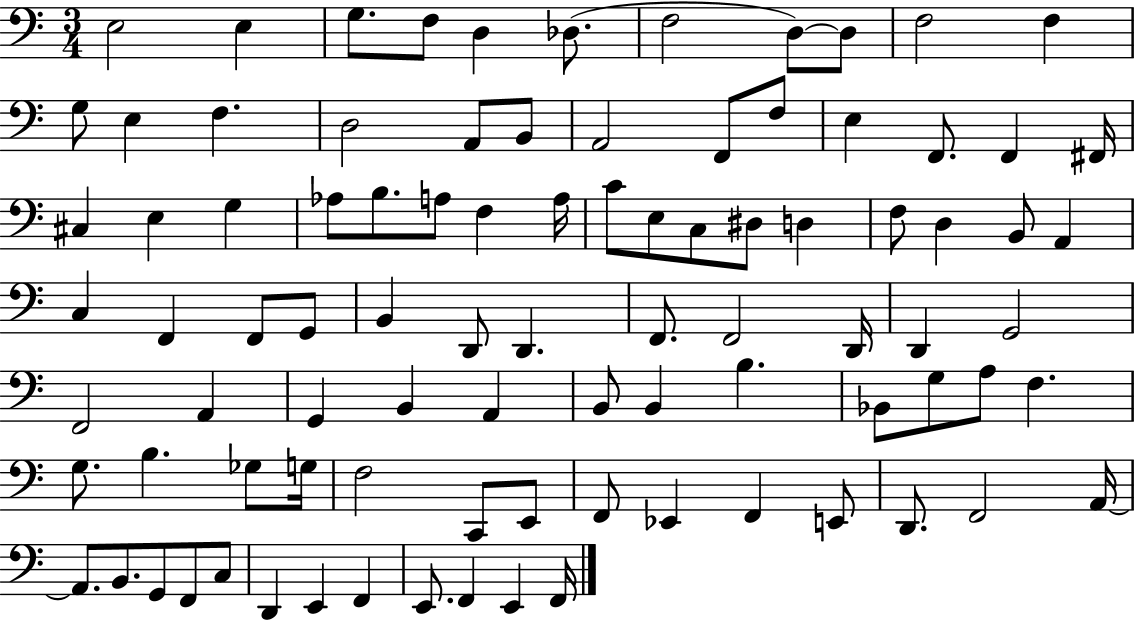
X:1
T:
M:3/4
L:1/8
K:C clef=bass
E,4 E,2 | G,3/2 F, D,2 (_D,3/2 | F,4 D,-) D, | F,4 F,2 |
G, E,2 F,3 | D,4 A,, B,, | A,,4 F,, F, | E,2 F,,3/2 F,,2 ^F,,/2 |
^C,2 E,2 G,2 | _A, B,3/2 =A, F,2 =A,/2 | C E, C, ^D, =D,2 | F, D,2 B,, A,,2 |
C,2 F,,2 F,, G,, | B,,2 D,, D,,3 | F,,3/2 F,,4 D,,/2 | D,,2 G,,4 |
F,,4 A,,2 | G,,2 B,,2 A,,2 | B,, B,,2 B,3 | _B,, G, A, F,3 |
G,3/2 B,3 _G, =G,/2 | F,4 C,, E,, | F,, _E,,2 F,,2 =E,, | D,,3/2 F,,4 A,,/2- |
A,,3/2 B,,3/2 G,, F,, C, | D,,2 E,,2 F,,2 | E,,3/2 F,,2 E,,2 F,,/2 |]